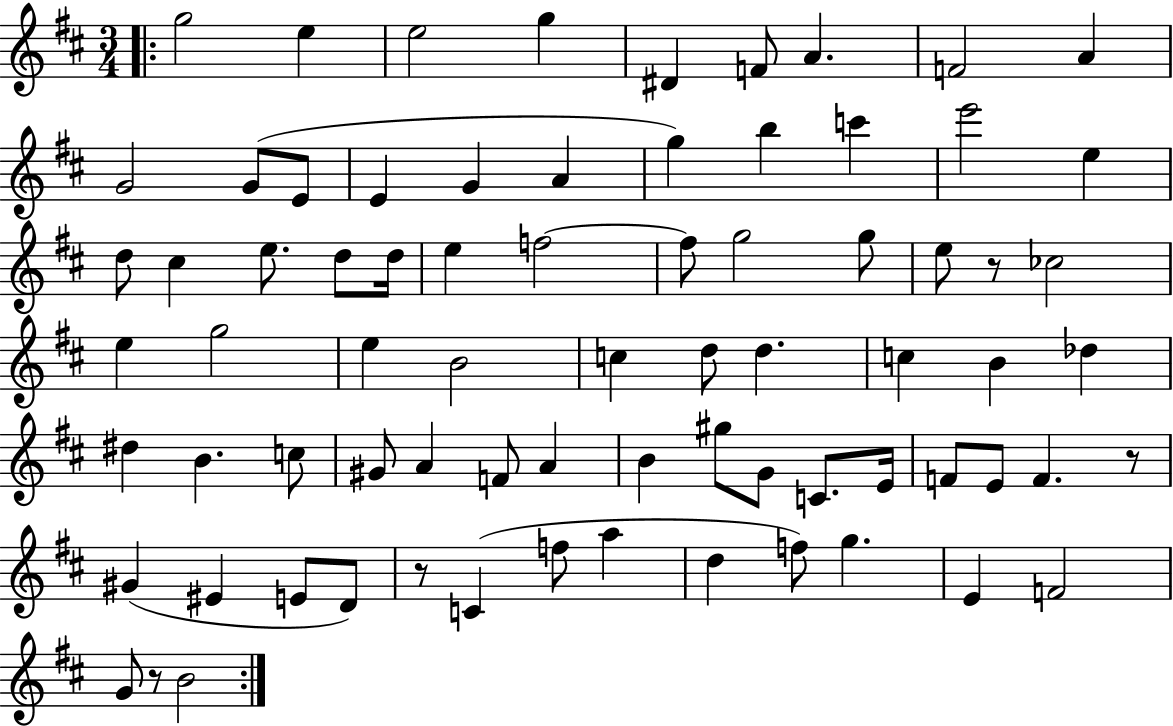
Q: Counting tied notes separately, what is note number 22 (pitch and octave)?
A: C#5